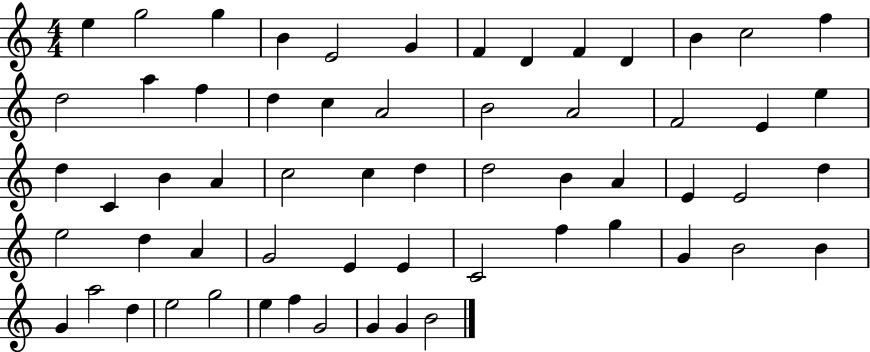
E5/q G5/h G5/q B4/q E4/h G4/q F4/q D4/q F4/q D4/q B4/q C5/h F5/q D5/h A5/q F5/q D5/q C5/q A4/h B4/h A4/h F4/h E4/q E5/q D5/q C4/q B4/q A4/q C5/h C5/q D5/q D5/h B4/q A4/q E4/q E4/h D5/q E5/h D5/q A4/q G4/h E4/q E4/q C4/h F5/q G5/q G4/q B4/h B4/q G4/q A5/h D5/q E5/h G5/h E5/q F5/q G4/h G4/q G4/q B4/h